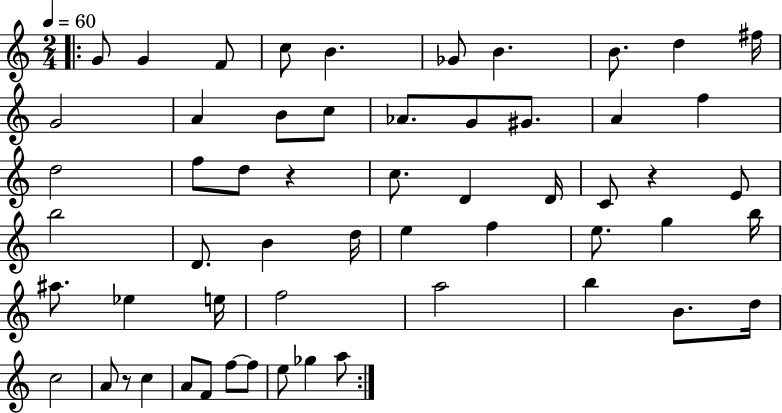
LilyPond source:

{
  \clef treble
  \numericTimeSignature
  \time 2/4
  \key c \major
  \tempo 4 = 60
  \repeat volta 2 { \bar ".|:" g'8 g'4 f'8 | c''8 b'4. | ges'8 b'4. | b'8. d''4 fis''16 | \break g'2 | a'4 b'8 c''8 | aes'8. g'8 gis'8. | a'4 f''4 | \break d''2 | f''8 d''8 r4 | c''8. d'4 d'16 | c'8 r4 e'8 | \break b''2 | d'8. b'4 d''16 | e''4 f''4 | e''8. g''4 b''16 | \break ais''8. ees''4 e''16 | f''2 | a''2 | b''4 b'8. d''16 | \break c''2 | a'8 r8 c''4 | a'8 f'8 f''8~ f''8 | e''8 ges''4 a''8 | \break }
}